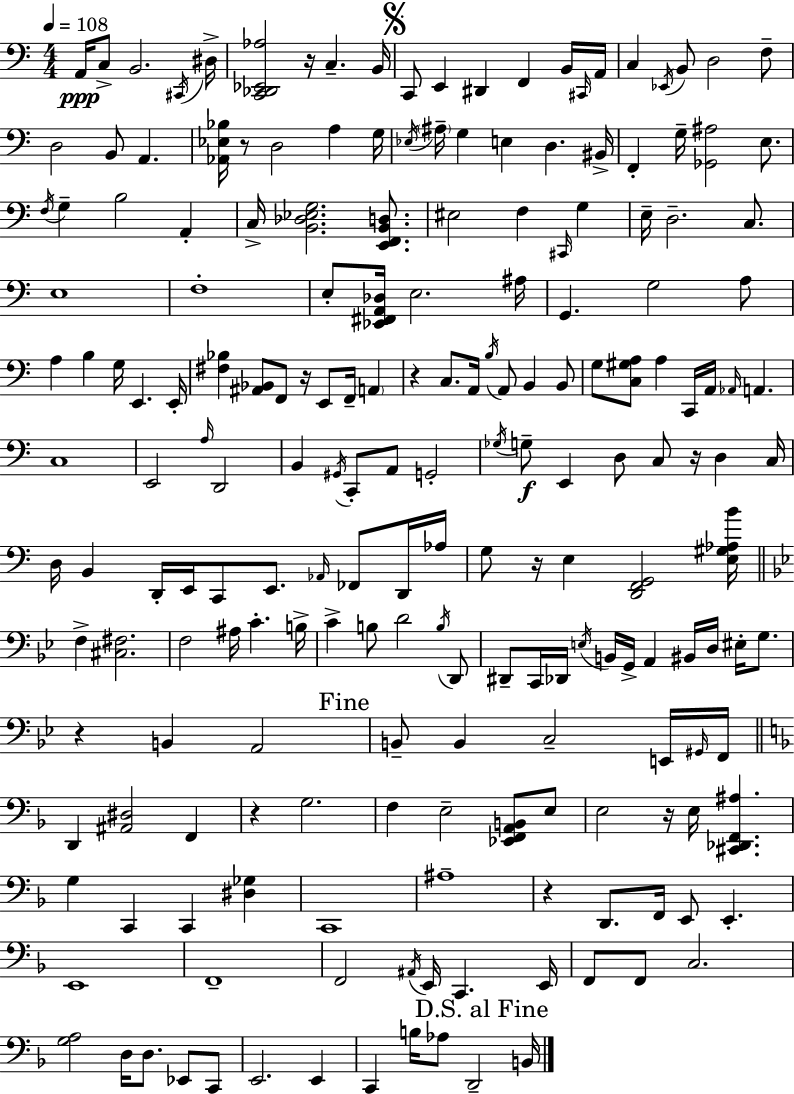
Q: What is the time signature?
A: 4/4